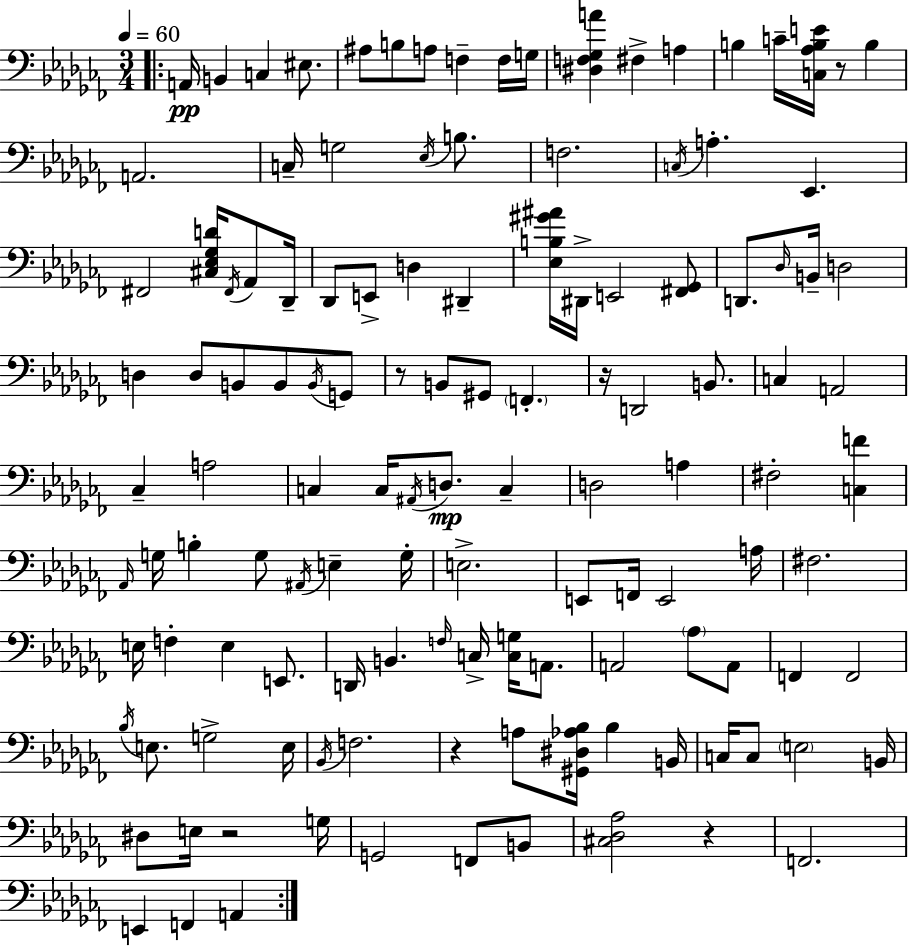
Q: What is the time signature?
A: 3/4